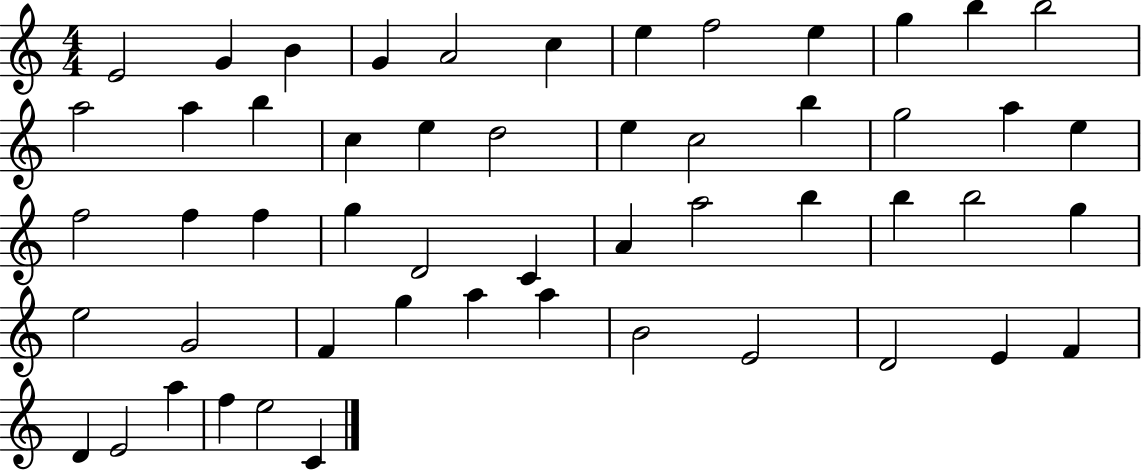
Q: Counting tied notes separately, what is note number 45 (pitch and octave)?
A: D4